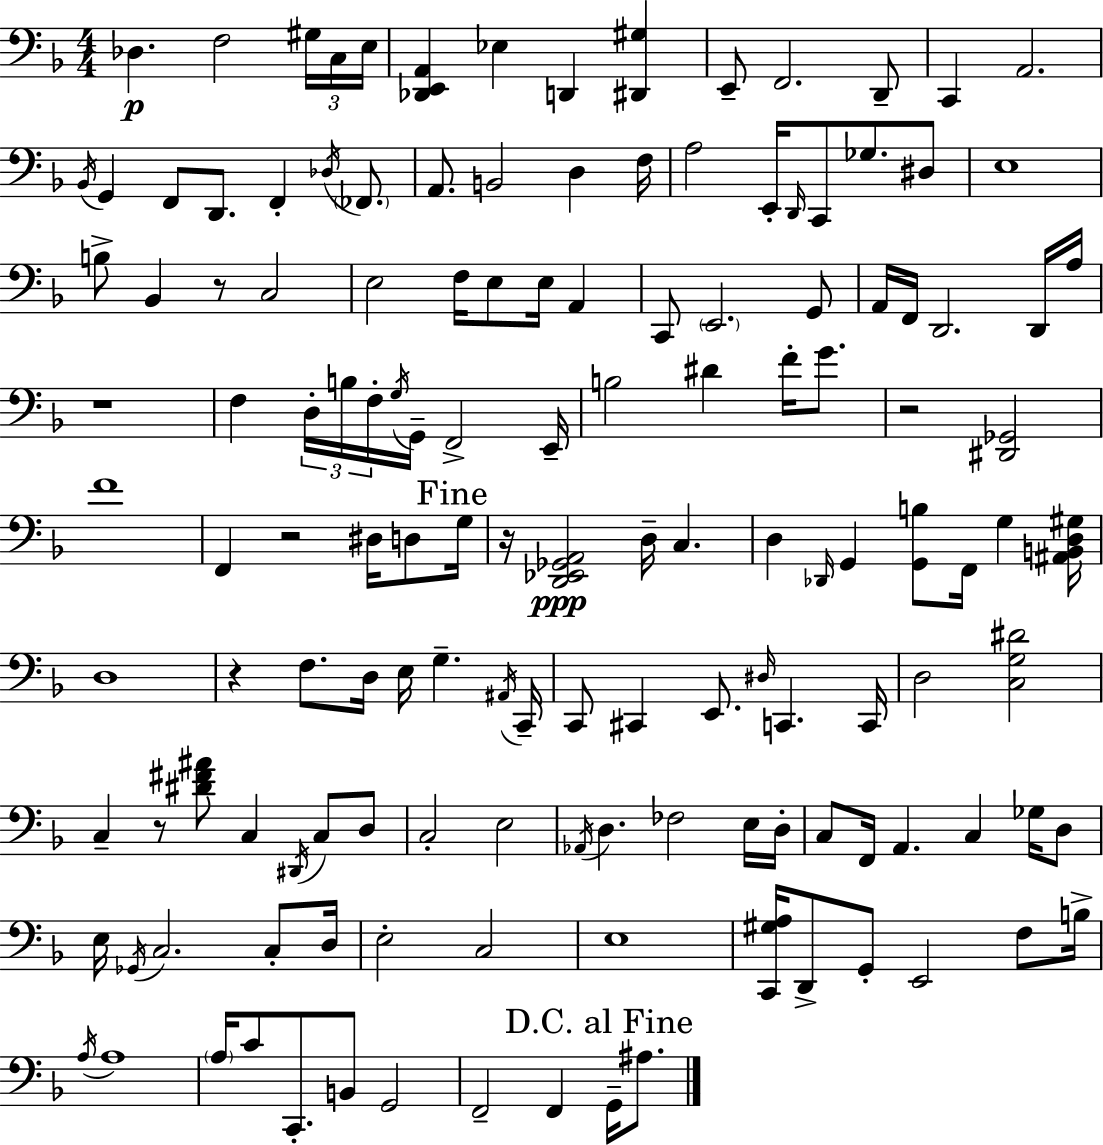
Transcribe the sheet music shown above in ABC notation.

X:1
T:
M:4/4
L:1/8
K:F clef=bass
!p!_D,3 F,4 (3^G,/2 C,/2 E,/2 | [_D,,E,,A,,]2 _E,2 =D,,2 [^D,,^G,]2 | !tenuto!E,, F,,6 !tenuto!D,, | C,,2 A,,6 |
{/B,,/2} G,,2 F,, D,,3/2 .F,,2 {/_D,/2} _F,,3/2 | A,,3/2 =B,,4 D,2 F,/2 | A,4 .E,,/2 {D,,/2} C,, _G,3/2 ^D, | E,8 |
!accent!=B, _B,,2 z C,4 | E,4 F,/2 E, E,/2 A,,2 | C,, E,,6 G,, | A,,/2 F,,/2 D,,6 D,,/2 A,/2 |
z8 | F,2 (3.D,/2 =B,/2 .F,/2 {/G,/2} !tenuto!G,,/2 !accent!F,,4 !tenuto!E,,/2 | =B,4 ^D2 .F/2 G3/2 | z4 [^D,,_G,,]4 |
F8 | F,,2 z4 ^D,/2 =D, G,/2 "^Fine"| z/2 !ppp![D,,_E,,_G,,A,,]4 !tenuto!D,/2 C,3 | D,2 {_D,,/2} G,,2 [G,,=B,] F,,/2 G,2 [^A,,=B,,=D,^G,]/2 |
D,8 | z2 F,3/2 D,/2 E,/2 !tenuto!G,3 {/^A,,/2} !tenuto!C,,/2 | C,, ^C,,2 E,,3/2 {^D,/2} =C,,3 =C,,/2 | D,4 [C,G,^D]4 |
!tenuto!C,2 z [^D^F^A] C,2 {/^D,,/2} C, =D, | .C,4 E,4 | {/_A,,/2} D,3 _F,4 E,/2 .D,/2 | C, F,,/2 A,,3 C,2 _G,/2 D, |
E,/2 {/_G,,/2} C,6 .C, D,/2 | .E,4 C,4 | E,8 | [C,,^G,A,]/2 !accent!D,, .=G,, E,,4 F, !accent!=B,/2 |
{/A,/2} A,8 | A,/2 C .C,,3/2 =B,, G,,4 | !tenuto!F,,4 F,,2 !tenuto!G,,/2 ^A,3/2 "^D.C. al Fine"|]